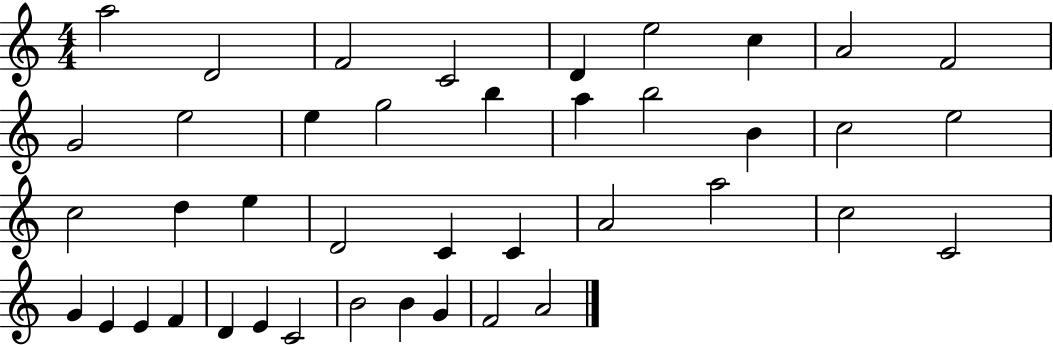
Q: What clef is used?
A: treble